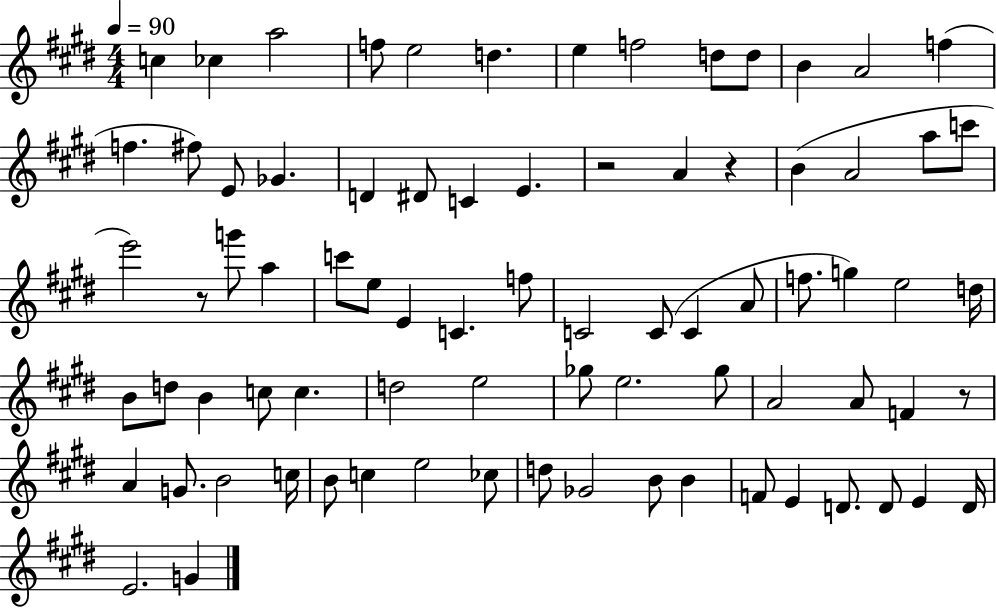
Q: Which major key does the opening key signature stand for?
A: E major